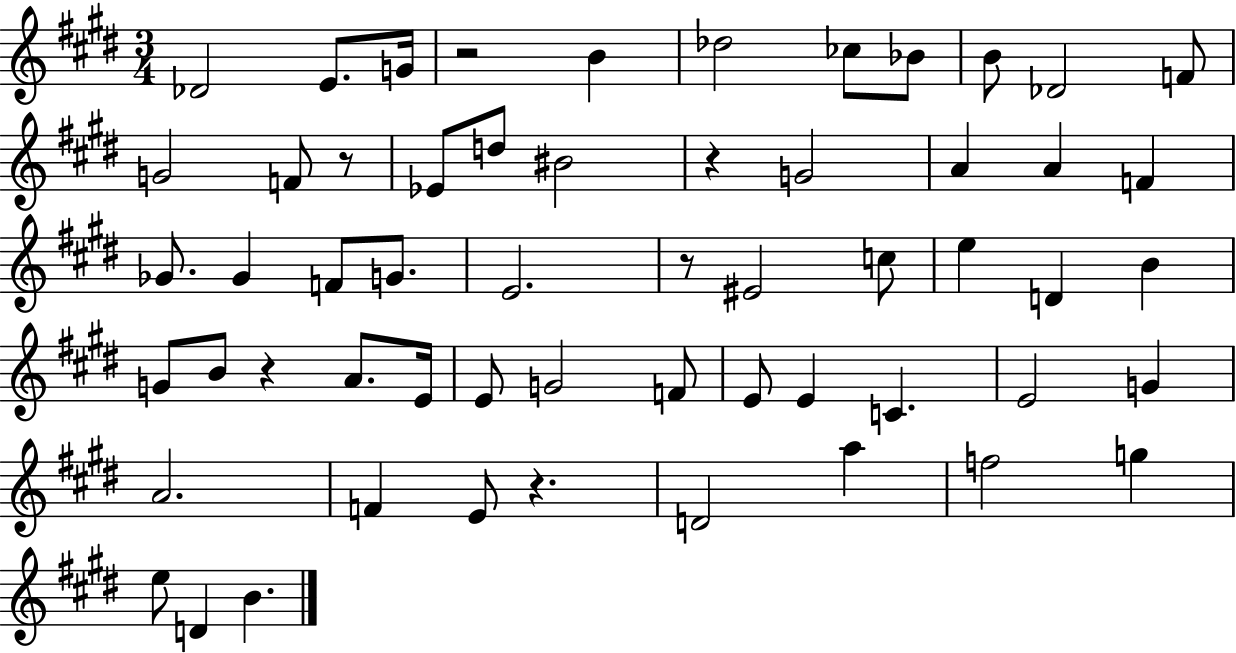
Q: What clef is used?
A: treble